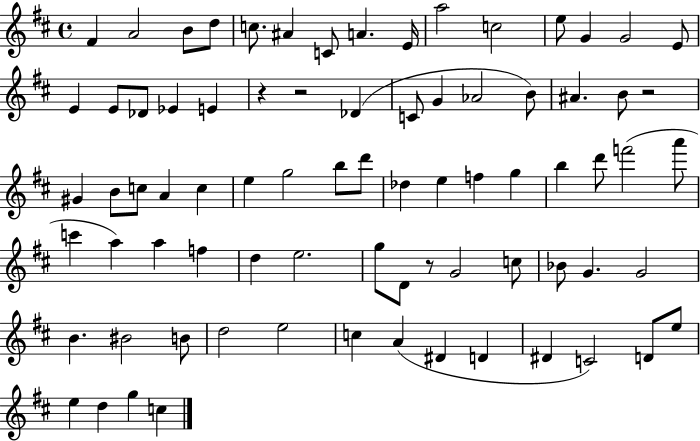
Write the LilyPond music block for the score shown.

{
  \clef treble
  \time 4/4
  \defaultTimeSignature
  \key d \major
  fis'4 a'2 b'8 d''8 | c''8. ais'4 c'8 a'4. e'16 | a''2 c''2 | e''8 g'4 g'2 e'8 | \break e'4 e'8 des'8 ees'4 e'4 | r4 r2 des'4( | c'8 g'4 aes'2 b'8) | ais'4. b'8 r2 | \break gis'4 b'8 c''8 a'4 c''4 | e''4 g''2 b''8 d'''8 | des''4 e''4 f''4 g''4 | b''4 d'''8 f'''2( a'''8 | \break c'''4 a''4) a''4 f''4 | d''4 e''2. | g''8 d'8 r8 g'2 c''8 | bes'8 g'4. g'2 | \break b'4. bis'2 b'8 | d''2 e''2 | c''4 a'4( dis'4 d'4 | dis'4 c'2) d'8 e''8 | \break e''4 d''4 g''4 c''4 | \bar "|."
}